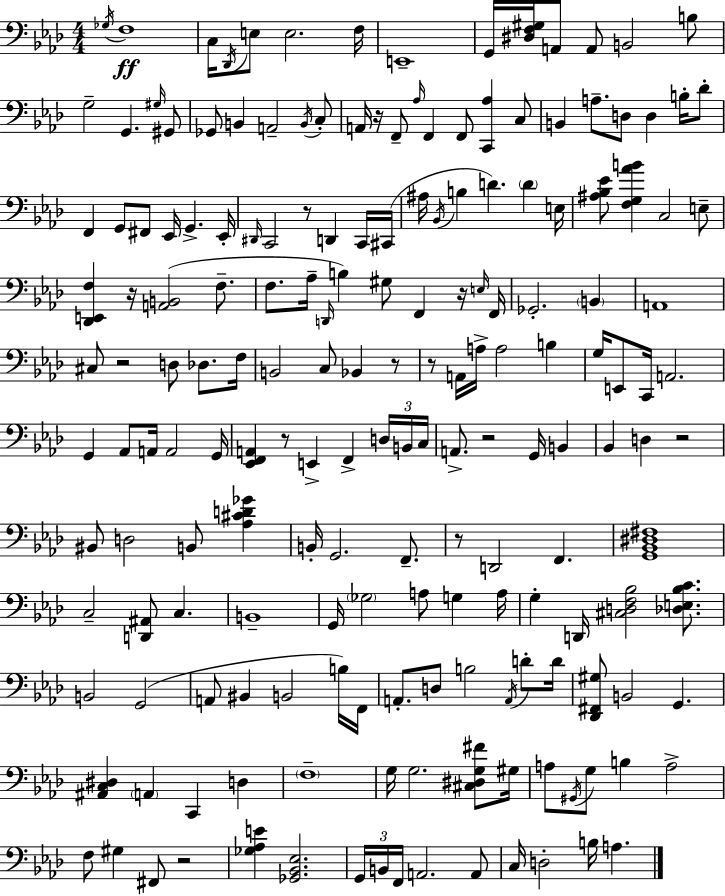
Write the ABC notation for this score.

X:1
T:
M:4/4
L:1/8
K:Fm clef=bass
{/_G,/2} !ff!F,8 | C,/2 {/D,,/2} =E, =E,6 F,/2 | !tenuto!=E,,8 | G,,/2 [^D,F,^G,]/2 =A,, =A,, =B,,4 =B, |
!tenuto!G,4 G,,3 {^G,/2} ^G,, | _G,, =B,,2 !tenuto!=A,,4 {/=B,,/2} .C, | =A,,/2 z/2 !tenuto!F,, {_A,/2} F,,2 F,, [C,,_A,]2 C, | =B,,2 !tenuto!=A,3/2 =D, =D,2 .=B,/2 ._D |
F,,2 G,, ^F,, E,,/2 !accent!G,,3 .E,,/2 | {^D,,/2} C,,4 z =D,,2 C,,/2 (^C,,/2 | ^A,/2 {/B,,/2} =B,2 =D3) =D2 =E,/2 | [^A,B,E] [F,G,_A=B]2 C,4 !tenuto!=E, |
[D,,=E,,F,]2 z/2 ([=A,,=B,,]4 !tenuto!F,3/2 | F,3/2 !tenuto!A,/2 {=D,,/2} =B,2) ^G, F,,2 z/2 {=E,/2} F,,/2 | ._G,,6 =B,,2 | =A,,8 |
^C, z4 =D, _D,3/2 F,/2 | =B,,4 C, _B,,2 z | z =A,,/2 !accent!=A,/2 =A,4 =B,2 | G,/2 =E,, C,,/2 =A,,6 |
G,,2 A,, =A,,/2 =A,,4 G,,/2 | [E,,F,,=A,,]2 z !accent!=E,,2 !accent!F,,2 (3=D,/2 =B,,/2 C,/2 | !accent!=A,,3/2 z4 G,,/2 =B,,2 | B,,2 =D,2 z4 |
^B,, =D,4 =B,, [A,^C=D_G]2 | .=B,,/2 G,,6 !tenuto!F,,3/2 | z =D,,4 F,,3 | [G,,B,,^D,^F,]8 |
!tenuto!C,4 [=D,,^A,,] C,3 | !tenuto!=B,,8 | G,,/2 _G,4 =A, =G,2 =A,/2 | .G,2 =D,,/2 [^C,=D,F,B,]4 [_D,=E,B,=C]3/2 |
=B,,4 (G,,4 | =A,, ^B,,2 =B,,4 =B,/2) F,,/2 | .=A,,3/2 =D, =B,4 {/=A,,/2} .=D =D/2 | [D,,^F,,^G,] =B,,4 =G,,3 |
[^A,,C,^D,]2 =A,,2 C,,2 =D,2 | !tenuto!F,8 | G,/2 G,6 [^C,^D,G,^F] ^G,/2 | =A, {/^G,,/2} =G, =B,2 !accent!=A,4 |
F, ^G,2 ^F,, z4 | [_G,A,=E]2 [_G,,B,,_E,]6 | (3G,,/2 =B,,/2 F,,/2 =A,,6 =A,, | C,/2 .=D,4 =B,/2 =A,3 |]